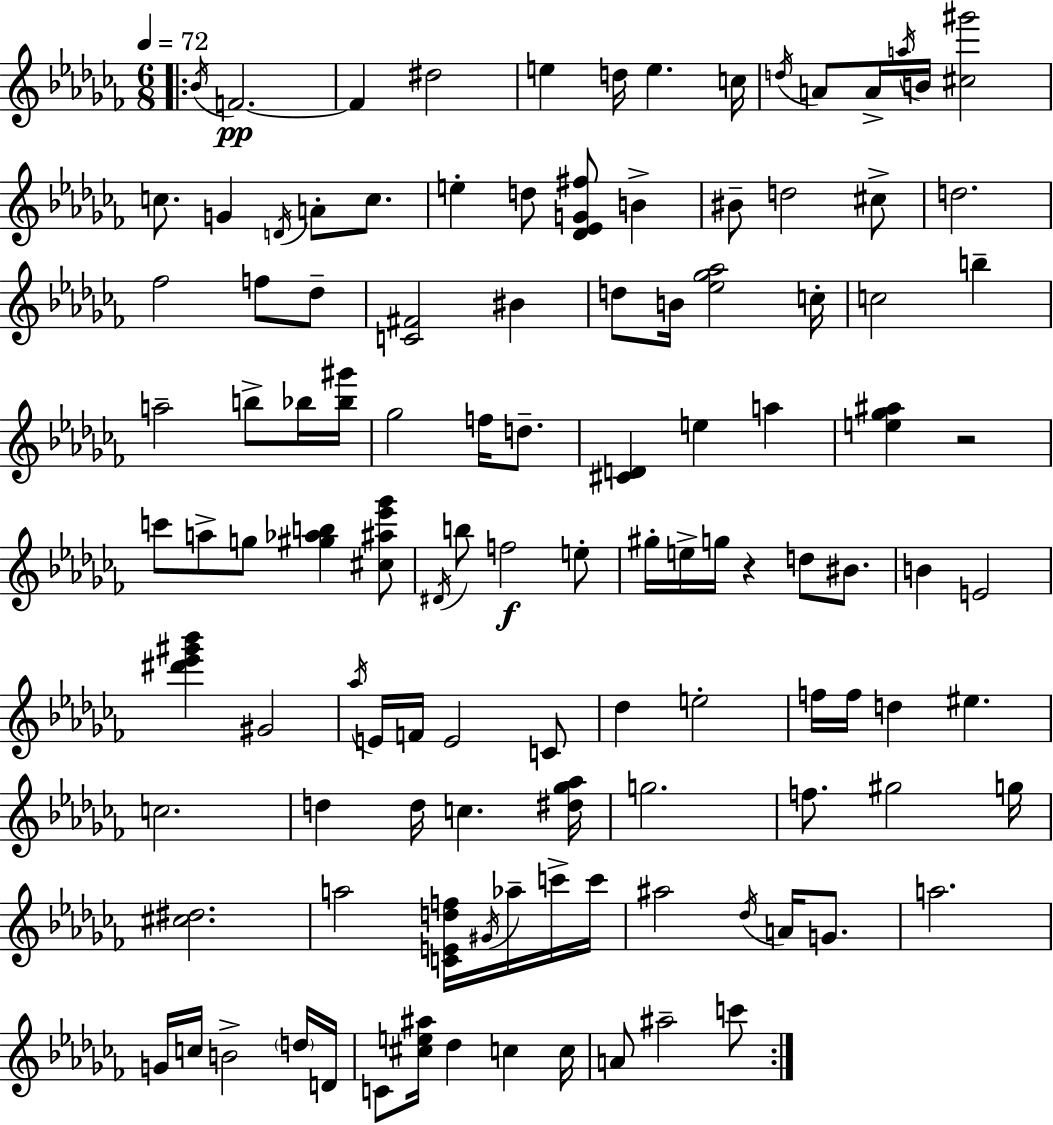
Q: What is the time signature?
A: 6/8